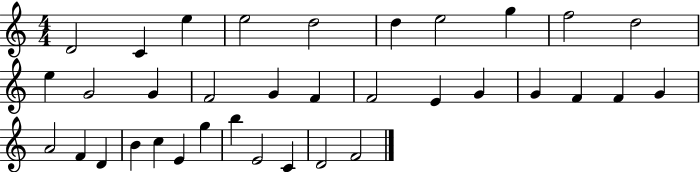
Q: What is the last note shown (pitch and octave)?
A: F4